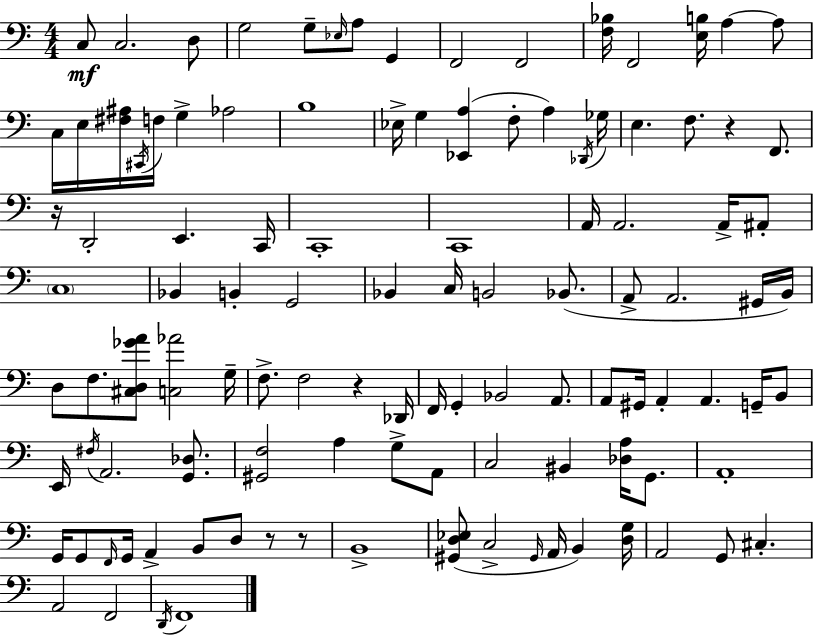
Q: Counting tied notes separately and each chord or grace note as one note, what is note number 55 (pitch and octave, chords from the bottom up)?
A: D3